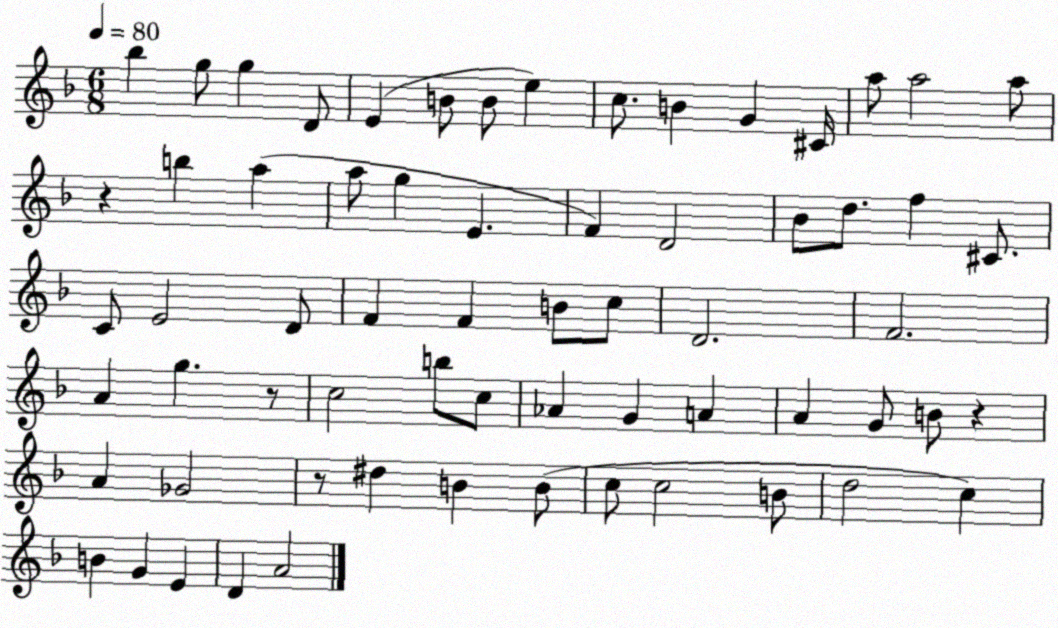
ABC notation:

X:1
T:
M:6/8
L:1/8
Q:1/4=80
K:F
b2 g g2 D | (E2 =B =B e2) | c3/2 =B2 G2 ^C/2 | a a4 a |
z2 =b2 (a2 | a g2 E3 | F2) D4 | B d3/2 f2 ^C3/2 |
C E4 D | F2 F2 =B c | D6 | F6 |
A2 g3 z | c4 =b c | _A2 G2 =A2 | A2 G =B z2 |
A2 _G4 | z ^d2 =B2 (=B | c c4 =B | d4 c2) |
=B2 G2 E2 | D2 A4 |]